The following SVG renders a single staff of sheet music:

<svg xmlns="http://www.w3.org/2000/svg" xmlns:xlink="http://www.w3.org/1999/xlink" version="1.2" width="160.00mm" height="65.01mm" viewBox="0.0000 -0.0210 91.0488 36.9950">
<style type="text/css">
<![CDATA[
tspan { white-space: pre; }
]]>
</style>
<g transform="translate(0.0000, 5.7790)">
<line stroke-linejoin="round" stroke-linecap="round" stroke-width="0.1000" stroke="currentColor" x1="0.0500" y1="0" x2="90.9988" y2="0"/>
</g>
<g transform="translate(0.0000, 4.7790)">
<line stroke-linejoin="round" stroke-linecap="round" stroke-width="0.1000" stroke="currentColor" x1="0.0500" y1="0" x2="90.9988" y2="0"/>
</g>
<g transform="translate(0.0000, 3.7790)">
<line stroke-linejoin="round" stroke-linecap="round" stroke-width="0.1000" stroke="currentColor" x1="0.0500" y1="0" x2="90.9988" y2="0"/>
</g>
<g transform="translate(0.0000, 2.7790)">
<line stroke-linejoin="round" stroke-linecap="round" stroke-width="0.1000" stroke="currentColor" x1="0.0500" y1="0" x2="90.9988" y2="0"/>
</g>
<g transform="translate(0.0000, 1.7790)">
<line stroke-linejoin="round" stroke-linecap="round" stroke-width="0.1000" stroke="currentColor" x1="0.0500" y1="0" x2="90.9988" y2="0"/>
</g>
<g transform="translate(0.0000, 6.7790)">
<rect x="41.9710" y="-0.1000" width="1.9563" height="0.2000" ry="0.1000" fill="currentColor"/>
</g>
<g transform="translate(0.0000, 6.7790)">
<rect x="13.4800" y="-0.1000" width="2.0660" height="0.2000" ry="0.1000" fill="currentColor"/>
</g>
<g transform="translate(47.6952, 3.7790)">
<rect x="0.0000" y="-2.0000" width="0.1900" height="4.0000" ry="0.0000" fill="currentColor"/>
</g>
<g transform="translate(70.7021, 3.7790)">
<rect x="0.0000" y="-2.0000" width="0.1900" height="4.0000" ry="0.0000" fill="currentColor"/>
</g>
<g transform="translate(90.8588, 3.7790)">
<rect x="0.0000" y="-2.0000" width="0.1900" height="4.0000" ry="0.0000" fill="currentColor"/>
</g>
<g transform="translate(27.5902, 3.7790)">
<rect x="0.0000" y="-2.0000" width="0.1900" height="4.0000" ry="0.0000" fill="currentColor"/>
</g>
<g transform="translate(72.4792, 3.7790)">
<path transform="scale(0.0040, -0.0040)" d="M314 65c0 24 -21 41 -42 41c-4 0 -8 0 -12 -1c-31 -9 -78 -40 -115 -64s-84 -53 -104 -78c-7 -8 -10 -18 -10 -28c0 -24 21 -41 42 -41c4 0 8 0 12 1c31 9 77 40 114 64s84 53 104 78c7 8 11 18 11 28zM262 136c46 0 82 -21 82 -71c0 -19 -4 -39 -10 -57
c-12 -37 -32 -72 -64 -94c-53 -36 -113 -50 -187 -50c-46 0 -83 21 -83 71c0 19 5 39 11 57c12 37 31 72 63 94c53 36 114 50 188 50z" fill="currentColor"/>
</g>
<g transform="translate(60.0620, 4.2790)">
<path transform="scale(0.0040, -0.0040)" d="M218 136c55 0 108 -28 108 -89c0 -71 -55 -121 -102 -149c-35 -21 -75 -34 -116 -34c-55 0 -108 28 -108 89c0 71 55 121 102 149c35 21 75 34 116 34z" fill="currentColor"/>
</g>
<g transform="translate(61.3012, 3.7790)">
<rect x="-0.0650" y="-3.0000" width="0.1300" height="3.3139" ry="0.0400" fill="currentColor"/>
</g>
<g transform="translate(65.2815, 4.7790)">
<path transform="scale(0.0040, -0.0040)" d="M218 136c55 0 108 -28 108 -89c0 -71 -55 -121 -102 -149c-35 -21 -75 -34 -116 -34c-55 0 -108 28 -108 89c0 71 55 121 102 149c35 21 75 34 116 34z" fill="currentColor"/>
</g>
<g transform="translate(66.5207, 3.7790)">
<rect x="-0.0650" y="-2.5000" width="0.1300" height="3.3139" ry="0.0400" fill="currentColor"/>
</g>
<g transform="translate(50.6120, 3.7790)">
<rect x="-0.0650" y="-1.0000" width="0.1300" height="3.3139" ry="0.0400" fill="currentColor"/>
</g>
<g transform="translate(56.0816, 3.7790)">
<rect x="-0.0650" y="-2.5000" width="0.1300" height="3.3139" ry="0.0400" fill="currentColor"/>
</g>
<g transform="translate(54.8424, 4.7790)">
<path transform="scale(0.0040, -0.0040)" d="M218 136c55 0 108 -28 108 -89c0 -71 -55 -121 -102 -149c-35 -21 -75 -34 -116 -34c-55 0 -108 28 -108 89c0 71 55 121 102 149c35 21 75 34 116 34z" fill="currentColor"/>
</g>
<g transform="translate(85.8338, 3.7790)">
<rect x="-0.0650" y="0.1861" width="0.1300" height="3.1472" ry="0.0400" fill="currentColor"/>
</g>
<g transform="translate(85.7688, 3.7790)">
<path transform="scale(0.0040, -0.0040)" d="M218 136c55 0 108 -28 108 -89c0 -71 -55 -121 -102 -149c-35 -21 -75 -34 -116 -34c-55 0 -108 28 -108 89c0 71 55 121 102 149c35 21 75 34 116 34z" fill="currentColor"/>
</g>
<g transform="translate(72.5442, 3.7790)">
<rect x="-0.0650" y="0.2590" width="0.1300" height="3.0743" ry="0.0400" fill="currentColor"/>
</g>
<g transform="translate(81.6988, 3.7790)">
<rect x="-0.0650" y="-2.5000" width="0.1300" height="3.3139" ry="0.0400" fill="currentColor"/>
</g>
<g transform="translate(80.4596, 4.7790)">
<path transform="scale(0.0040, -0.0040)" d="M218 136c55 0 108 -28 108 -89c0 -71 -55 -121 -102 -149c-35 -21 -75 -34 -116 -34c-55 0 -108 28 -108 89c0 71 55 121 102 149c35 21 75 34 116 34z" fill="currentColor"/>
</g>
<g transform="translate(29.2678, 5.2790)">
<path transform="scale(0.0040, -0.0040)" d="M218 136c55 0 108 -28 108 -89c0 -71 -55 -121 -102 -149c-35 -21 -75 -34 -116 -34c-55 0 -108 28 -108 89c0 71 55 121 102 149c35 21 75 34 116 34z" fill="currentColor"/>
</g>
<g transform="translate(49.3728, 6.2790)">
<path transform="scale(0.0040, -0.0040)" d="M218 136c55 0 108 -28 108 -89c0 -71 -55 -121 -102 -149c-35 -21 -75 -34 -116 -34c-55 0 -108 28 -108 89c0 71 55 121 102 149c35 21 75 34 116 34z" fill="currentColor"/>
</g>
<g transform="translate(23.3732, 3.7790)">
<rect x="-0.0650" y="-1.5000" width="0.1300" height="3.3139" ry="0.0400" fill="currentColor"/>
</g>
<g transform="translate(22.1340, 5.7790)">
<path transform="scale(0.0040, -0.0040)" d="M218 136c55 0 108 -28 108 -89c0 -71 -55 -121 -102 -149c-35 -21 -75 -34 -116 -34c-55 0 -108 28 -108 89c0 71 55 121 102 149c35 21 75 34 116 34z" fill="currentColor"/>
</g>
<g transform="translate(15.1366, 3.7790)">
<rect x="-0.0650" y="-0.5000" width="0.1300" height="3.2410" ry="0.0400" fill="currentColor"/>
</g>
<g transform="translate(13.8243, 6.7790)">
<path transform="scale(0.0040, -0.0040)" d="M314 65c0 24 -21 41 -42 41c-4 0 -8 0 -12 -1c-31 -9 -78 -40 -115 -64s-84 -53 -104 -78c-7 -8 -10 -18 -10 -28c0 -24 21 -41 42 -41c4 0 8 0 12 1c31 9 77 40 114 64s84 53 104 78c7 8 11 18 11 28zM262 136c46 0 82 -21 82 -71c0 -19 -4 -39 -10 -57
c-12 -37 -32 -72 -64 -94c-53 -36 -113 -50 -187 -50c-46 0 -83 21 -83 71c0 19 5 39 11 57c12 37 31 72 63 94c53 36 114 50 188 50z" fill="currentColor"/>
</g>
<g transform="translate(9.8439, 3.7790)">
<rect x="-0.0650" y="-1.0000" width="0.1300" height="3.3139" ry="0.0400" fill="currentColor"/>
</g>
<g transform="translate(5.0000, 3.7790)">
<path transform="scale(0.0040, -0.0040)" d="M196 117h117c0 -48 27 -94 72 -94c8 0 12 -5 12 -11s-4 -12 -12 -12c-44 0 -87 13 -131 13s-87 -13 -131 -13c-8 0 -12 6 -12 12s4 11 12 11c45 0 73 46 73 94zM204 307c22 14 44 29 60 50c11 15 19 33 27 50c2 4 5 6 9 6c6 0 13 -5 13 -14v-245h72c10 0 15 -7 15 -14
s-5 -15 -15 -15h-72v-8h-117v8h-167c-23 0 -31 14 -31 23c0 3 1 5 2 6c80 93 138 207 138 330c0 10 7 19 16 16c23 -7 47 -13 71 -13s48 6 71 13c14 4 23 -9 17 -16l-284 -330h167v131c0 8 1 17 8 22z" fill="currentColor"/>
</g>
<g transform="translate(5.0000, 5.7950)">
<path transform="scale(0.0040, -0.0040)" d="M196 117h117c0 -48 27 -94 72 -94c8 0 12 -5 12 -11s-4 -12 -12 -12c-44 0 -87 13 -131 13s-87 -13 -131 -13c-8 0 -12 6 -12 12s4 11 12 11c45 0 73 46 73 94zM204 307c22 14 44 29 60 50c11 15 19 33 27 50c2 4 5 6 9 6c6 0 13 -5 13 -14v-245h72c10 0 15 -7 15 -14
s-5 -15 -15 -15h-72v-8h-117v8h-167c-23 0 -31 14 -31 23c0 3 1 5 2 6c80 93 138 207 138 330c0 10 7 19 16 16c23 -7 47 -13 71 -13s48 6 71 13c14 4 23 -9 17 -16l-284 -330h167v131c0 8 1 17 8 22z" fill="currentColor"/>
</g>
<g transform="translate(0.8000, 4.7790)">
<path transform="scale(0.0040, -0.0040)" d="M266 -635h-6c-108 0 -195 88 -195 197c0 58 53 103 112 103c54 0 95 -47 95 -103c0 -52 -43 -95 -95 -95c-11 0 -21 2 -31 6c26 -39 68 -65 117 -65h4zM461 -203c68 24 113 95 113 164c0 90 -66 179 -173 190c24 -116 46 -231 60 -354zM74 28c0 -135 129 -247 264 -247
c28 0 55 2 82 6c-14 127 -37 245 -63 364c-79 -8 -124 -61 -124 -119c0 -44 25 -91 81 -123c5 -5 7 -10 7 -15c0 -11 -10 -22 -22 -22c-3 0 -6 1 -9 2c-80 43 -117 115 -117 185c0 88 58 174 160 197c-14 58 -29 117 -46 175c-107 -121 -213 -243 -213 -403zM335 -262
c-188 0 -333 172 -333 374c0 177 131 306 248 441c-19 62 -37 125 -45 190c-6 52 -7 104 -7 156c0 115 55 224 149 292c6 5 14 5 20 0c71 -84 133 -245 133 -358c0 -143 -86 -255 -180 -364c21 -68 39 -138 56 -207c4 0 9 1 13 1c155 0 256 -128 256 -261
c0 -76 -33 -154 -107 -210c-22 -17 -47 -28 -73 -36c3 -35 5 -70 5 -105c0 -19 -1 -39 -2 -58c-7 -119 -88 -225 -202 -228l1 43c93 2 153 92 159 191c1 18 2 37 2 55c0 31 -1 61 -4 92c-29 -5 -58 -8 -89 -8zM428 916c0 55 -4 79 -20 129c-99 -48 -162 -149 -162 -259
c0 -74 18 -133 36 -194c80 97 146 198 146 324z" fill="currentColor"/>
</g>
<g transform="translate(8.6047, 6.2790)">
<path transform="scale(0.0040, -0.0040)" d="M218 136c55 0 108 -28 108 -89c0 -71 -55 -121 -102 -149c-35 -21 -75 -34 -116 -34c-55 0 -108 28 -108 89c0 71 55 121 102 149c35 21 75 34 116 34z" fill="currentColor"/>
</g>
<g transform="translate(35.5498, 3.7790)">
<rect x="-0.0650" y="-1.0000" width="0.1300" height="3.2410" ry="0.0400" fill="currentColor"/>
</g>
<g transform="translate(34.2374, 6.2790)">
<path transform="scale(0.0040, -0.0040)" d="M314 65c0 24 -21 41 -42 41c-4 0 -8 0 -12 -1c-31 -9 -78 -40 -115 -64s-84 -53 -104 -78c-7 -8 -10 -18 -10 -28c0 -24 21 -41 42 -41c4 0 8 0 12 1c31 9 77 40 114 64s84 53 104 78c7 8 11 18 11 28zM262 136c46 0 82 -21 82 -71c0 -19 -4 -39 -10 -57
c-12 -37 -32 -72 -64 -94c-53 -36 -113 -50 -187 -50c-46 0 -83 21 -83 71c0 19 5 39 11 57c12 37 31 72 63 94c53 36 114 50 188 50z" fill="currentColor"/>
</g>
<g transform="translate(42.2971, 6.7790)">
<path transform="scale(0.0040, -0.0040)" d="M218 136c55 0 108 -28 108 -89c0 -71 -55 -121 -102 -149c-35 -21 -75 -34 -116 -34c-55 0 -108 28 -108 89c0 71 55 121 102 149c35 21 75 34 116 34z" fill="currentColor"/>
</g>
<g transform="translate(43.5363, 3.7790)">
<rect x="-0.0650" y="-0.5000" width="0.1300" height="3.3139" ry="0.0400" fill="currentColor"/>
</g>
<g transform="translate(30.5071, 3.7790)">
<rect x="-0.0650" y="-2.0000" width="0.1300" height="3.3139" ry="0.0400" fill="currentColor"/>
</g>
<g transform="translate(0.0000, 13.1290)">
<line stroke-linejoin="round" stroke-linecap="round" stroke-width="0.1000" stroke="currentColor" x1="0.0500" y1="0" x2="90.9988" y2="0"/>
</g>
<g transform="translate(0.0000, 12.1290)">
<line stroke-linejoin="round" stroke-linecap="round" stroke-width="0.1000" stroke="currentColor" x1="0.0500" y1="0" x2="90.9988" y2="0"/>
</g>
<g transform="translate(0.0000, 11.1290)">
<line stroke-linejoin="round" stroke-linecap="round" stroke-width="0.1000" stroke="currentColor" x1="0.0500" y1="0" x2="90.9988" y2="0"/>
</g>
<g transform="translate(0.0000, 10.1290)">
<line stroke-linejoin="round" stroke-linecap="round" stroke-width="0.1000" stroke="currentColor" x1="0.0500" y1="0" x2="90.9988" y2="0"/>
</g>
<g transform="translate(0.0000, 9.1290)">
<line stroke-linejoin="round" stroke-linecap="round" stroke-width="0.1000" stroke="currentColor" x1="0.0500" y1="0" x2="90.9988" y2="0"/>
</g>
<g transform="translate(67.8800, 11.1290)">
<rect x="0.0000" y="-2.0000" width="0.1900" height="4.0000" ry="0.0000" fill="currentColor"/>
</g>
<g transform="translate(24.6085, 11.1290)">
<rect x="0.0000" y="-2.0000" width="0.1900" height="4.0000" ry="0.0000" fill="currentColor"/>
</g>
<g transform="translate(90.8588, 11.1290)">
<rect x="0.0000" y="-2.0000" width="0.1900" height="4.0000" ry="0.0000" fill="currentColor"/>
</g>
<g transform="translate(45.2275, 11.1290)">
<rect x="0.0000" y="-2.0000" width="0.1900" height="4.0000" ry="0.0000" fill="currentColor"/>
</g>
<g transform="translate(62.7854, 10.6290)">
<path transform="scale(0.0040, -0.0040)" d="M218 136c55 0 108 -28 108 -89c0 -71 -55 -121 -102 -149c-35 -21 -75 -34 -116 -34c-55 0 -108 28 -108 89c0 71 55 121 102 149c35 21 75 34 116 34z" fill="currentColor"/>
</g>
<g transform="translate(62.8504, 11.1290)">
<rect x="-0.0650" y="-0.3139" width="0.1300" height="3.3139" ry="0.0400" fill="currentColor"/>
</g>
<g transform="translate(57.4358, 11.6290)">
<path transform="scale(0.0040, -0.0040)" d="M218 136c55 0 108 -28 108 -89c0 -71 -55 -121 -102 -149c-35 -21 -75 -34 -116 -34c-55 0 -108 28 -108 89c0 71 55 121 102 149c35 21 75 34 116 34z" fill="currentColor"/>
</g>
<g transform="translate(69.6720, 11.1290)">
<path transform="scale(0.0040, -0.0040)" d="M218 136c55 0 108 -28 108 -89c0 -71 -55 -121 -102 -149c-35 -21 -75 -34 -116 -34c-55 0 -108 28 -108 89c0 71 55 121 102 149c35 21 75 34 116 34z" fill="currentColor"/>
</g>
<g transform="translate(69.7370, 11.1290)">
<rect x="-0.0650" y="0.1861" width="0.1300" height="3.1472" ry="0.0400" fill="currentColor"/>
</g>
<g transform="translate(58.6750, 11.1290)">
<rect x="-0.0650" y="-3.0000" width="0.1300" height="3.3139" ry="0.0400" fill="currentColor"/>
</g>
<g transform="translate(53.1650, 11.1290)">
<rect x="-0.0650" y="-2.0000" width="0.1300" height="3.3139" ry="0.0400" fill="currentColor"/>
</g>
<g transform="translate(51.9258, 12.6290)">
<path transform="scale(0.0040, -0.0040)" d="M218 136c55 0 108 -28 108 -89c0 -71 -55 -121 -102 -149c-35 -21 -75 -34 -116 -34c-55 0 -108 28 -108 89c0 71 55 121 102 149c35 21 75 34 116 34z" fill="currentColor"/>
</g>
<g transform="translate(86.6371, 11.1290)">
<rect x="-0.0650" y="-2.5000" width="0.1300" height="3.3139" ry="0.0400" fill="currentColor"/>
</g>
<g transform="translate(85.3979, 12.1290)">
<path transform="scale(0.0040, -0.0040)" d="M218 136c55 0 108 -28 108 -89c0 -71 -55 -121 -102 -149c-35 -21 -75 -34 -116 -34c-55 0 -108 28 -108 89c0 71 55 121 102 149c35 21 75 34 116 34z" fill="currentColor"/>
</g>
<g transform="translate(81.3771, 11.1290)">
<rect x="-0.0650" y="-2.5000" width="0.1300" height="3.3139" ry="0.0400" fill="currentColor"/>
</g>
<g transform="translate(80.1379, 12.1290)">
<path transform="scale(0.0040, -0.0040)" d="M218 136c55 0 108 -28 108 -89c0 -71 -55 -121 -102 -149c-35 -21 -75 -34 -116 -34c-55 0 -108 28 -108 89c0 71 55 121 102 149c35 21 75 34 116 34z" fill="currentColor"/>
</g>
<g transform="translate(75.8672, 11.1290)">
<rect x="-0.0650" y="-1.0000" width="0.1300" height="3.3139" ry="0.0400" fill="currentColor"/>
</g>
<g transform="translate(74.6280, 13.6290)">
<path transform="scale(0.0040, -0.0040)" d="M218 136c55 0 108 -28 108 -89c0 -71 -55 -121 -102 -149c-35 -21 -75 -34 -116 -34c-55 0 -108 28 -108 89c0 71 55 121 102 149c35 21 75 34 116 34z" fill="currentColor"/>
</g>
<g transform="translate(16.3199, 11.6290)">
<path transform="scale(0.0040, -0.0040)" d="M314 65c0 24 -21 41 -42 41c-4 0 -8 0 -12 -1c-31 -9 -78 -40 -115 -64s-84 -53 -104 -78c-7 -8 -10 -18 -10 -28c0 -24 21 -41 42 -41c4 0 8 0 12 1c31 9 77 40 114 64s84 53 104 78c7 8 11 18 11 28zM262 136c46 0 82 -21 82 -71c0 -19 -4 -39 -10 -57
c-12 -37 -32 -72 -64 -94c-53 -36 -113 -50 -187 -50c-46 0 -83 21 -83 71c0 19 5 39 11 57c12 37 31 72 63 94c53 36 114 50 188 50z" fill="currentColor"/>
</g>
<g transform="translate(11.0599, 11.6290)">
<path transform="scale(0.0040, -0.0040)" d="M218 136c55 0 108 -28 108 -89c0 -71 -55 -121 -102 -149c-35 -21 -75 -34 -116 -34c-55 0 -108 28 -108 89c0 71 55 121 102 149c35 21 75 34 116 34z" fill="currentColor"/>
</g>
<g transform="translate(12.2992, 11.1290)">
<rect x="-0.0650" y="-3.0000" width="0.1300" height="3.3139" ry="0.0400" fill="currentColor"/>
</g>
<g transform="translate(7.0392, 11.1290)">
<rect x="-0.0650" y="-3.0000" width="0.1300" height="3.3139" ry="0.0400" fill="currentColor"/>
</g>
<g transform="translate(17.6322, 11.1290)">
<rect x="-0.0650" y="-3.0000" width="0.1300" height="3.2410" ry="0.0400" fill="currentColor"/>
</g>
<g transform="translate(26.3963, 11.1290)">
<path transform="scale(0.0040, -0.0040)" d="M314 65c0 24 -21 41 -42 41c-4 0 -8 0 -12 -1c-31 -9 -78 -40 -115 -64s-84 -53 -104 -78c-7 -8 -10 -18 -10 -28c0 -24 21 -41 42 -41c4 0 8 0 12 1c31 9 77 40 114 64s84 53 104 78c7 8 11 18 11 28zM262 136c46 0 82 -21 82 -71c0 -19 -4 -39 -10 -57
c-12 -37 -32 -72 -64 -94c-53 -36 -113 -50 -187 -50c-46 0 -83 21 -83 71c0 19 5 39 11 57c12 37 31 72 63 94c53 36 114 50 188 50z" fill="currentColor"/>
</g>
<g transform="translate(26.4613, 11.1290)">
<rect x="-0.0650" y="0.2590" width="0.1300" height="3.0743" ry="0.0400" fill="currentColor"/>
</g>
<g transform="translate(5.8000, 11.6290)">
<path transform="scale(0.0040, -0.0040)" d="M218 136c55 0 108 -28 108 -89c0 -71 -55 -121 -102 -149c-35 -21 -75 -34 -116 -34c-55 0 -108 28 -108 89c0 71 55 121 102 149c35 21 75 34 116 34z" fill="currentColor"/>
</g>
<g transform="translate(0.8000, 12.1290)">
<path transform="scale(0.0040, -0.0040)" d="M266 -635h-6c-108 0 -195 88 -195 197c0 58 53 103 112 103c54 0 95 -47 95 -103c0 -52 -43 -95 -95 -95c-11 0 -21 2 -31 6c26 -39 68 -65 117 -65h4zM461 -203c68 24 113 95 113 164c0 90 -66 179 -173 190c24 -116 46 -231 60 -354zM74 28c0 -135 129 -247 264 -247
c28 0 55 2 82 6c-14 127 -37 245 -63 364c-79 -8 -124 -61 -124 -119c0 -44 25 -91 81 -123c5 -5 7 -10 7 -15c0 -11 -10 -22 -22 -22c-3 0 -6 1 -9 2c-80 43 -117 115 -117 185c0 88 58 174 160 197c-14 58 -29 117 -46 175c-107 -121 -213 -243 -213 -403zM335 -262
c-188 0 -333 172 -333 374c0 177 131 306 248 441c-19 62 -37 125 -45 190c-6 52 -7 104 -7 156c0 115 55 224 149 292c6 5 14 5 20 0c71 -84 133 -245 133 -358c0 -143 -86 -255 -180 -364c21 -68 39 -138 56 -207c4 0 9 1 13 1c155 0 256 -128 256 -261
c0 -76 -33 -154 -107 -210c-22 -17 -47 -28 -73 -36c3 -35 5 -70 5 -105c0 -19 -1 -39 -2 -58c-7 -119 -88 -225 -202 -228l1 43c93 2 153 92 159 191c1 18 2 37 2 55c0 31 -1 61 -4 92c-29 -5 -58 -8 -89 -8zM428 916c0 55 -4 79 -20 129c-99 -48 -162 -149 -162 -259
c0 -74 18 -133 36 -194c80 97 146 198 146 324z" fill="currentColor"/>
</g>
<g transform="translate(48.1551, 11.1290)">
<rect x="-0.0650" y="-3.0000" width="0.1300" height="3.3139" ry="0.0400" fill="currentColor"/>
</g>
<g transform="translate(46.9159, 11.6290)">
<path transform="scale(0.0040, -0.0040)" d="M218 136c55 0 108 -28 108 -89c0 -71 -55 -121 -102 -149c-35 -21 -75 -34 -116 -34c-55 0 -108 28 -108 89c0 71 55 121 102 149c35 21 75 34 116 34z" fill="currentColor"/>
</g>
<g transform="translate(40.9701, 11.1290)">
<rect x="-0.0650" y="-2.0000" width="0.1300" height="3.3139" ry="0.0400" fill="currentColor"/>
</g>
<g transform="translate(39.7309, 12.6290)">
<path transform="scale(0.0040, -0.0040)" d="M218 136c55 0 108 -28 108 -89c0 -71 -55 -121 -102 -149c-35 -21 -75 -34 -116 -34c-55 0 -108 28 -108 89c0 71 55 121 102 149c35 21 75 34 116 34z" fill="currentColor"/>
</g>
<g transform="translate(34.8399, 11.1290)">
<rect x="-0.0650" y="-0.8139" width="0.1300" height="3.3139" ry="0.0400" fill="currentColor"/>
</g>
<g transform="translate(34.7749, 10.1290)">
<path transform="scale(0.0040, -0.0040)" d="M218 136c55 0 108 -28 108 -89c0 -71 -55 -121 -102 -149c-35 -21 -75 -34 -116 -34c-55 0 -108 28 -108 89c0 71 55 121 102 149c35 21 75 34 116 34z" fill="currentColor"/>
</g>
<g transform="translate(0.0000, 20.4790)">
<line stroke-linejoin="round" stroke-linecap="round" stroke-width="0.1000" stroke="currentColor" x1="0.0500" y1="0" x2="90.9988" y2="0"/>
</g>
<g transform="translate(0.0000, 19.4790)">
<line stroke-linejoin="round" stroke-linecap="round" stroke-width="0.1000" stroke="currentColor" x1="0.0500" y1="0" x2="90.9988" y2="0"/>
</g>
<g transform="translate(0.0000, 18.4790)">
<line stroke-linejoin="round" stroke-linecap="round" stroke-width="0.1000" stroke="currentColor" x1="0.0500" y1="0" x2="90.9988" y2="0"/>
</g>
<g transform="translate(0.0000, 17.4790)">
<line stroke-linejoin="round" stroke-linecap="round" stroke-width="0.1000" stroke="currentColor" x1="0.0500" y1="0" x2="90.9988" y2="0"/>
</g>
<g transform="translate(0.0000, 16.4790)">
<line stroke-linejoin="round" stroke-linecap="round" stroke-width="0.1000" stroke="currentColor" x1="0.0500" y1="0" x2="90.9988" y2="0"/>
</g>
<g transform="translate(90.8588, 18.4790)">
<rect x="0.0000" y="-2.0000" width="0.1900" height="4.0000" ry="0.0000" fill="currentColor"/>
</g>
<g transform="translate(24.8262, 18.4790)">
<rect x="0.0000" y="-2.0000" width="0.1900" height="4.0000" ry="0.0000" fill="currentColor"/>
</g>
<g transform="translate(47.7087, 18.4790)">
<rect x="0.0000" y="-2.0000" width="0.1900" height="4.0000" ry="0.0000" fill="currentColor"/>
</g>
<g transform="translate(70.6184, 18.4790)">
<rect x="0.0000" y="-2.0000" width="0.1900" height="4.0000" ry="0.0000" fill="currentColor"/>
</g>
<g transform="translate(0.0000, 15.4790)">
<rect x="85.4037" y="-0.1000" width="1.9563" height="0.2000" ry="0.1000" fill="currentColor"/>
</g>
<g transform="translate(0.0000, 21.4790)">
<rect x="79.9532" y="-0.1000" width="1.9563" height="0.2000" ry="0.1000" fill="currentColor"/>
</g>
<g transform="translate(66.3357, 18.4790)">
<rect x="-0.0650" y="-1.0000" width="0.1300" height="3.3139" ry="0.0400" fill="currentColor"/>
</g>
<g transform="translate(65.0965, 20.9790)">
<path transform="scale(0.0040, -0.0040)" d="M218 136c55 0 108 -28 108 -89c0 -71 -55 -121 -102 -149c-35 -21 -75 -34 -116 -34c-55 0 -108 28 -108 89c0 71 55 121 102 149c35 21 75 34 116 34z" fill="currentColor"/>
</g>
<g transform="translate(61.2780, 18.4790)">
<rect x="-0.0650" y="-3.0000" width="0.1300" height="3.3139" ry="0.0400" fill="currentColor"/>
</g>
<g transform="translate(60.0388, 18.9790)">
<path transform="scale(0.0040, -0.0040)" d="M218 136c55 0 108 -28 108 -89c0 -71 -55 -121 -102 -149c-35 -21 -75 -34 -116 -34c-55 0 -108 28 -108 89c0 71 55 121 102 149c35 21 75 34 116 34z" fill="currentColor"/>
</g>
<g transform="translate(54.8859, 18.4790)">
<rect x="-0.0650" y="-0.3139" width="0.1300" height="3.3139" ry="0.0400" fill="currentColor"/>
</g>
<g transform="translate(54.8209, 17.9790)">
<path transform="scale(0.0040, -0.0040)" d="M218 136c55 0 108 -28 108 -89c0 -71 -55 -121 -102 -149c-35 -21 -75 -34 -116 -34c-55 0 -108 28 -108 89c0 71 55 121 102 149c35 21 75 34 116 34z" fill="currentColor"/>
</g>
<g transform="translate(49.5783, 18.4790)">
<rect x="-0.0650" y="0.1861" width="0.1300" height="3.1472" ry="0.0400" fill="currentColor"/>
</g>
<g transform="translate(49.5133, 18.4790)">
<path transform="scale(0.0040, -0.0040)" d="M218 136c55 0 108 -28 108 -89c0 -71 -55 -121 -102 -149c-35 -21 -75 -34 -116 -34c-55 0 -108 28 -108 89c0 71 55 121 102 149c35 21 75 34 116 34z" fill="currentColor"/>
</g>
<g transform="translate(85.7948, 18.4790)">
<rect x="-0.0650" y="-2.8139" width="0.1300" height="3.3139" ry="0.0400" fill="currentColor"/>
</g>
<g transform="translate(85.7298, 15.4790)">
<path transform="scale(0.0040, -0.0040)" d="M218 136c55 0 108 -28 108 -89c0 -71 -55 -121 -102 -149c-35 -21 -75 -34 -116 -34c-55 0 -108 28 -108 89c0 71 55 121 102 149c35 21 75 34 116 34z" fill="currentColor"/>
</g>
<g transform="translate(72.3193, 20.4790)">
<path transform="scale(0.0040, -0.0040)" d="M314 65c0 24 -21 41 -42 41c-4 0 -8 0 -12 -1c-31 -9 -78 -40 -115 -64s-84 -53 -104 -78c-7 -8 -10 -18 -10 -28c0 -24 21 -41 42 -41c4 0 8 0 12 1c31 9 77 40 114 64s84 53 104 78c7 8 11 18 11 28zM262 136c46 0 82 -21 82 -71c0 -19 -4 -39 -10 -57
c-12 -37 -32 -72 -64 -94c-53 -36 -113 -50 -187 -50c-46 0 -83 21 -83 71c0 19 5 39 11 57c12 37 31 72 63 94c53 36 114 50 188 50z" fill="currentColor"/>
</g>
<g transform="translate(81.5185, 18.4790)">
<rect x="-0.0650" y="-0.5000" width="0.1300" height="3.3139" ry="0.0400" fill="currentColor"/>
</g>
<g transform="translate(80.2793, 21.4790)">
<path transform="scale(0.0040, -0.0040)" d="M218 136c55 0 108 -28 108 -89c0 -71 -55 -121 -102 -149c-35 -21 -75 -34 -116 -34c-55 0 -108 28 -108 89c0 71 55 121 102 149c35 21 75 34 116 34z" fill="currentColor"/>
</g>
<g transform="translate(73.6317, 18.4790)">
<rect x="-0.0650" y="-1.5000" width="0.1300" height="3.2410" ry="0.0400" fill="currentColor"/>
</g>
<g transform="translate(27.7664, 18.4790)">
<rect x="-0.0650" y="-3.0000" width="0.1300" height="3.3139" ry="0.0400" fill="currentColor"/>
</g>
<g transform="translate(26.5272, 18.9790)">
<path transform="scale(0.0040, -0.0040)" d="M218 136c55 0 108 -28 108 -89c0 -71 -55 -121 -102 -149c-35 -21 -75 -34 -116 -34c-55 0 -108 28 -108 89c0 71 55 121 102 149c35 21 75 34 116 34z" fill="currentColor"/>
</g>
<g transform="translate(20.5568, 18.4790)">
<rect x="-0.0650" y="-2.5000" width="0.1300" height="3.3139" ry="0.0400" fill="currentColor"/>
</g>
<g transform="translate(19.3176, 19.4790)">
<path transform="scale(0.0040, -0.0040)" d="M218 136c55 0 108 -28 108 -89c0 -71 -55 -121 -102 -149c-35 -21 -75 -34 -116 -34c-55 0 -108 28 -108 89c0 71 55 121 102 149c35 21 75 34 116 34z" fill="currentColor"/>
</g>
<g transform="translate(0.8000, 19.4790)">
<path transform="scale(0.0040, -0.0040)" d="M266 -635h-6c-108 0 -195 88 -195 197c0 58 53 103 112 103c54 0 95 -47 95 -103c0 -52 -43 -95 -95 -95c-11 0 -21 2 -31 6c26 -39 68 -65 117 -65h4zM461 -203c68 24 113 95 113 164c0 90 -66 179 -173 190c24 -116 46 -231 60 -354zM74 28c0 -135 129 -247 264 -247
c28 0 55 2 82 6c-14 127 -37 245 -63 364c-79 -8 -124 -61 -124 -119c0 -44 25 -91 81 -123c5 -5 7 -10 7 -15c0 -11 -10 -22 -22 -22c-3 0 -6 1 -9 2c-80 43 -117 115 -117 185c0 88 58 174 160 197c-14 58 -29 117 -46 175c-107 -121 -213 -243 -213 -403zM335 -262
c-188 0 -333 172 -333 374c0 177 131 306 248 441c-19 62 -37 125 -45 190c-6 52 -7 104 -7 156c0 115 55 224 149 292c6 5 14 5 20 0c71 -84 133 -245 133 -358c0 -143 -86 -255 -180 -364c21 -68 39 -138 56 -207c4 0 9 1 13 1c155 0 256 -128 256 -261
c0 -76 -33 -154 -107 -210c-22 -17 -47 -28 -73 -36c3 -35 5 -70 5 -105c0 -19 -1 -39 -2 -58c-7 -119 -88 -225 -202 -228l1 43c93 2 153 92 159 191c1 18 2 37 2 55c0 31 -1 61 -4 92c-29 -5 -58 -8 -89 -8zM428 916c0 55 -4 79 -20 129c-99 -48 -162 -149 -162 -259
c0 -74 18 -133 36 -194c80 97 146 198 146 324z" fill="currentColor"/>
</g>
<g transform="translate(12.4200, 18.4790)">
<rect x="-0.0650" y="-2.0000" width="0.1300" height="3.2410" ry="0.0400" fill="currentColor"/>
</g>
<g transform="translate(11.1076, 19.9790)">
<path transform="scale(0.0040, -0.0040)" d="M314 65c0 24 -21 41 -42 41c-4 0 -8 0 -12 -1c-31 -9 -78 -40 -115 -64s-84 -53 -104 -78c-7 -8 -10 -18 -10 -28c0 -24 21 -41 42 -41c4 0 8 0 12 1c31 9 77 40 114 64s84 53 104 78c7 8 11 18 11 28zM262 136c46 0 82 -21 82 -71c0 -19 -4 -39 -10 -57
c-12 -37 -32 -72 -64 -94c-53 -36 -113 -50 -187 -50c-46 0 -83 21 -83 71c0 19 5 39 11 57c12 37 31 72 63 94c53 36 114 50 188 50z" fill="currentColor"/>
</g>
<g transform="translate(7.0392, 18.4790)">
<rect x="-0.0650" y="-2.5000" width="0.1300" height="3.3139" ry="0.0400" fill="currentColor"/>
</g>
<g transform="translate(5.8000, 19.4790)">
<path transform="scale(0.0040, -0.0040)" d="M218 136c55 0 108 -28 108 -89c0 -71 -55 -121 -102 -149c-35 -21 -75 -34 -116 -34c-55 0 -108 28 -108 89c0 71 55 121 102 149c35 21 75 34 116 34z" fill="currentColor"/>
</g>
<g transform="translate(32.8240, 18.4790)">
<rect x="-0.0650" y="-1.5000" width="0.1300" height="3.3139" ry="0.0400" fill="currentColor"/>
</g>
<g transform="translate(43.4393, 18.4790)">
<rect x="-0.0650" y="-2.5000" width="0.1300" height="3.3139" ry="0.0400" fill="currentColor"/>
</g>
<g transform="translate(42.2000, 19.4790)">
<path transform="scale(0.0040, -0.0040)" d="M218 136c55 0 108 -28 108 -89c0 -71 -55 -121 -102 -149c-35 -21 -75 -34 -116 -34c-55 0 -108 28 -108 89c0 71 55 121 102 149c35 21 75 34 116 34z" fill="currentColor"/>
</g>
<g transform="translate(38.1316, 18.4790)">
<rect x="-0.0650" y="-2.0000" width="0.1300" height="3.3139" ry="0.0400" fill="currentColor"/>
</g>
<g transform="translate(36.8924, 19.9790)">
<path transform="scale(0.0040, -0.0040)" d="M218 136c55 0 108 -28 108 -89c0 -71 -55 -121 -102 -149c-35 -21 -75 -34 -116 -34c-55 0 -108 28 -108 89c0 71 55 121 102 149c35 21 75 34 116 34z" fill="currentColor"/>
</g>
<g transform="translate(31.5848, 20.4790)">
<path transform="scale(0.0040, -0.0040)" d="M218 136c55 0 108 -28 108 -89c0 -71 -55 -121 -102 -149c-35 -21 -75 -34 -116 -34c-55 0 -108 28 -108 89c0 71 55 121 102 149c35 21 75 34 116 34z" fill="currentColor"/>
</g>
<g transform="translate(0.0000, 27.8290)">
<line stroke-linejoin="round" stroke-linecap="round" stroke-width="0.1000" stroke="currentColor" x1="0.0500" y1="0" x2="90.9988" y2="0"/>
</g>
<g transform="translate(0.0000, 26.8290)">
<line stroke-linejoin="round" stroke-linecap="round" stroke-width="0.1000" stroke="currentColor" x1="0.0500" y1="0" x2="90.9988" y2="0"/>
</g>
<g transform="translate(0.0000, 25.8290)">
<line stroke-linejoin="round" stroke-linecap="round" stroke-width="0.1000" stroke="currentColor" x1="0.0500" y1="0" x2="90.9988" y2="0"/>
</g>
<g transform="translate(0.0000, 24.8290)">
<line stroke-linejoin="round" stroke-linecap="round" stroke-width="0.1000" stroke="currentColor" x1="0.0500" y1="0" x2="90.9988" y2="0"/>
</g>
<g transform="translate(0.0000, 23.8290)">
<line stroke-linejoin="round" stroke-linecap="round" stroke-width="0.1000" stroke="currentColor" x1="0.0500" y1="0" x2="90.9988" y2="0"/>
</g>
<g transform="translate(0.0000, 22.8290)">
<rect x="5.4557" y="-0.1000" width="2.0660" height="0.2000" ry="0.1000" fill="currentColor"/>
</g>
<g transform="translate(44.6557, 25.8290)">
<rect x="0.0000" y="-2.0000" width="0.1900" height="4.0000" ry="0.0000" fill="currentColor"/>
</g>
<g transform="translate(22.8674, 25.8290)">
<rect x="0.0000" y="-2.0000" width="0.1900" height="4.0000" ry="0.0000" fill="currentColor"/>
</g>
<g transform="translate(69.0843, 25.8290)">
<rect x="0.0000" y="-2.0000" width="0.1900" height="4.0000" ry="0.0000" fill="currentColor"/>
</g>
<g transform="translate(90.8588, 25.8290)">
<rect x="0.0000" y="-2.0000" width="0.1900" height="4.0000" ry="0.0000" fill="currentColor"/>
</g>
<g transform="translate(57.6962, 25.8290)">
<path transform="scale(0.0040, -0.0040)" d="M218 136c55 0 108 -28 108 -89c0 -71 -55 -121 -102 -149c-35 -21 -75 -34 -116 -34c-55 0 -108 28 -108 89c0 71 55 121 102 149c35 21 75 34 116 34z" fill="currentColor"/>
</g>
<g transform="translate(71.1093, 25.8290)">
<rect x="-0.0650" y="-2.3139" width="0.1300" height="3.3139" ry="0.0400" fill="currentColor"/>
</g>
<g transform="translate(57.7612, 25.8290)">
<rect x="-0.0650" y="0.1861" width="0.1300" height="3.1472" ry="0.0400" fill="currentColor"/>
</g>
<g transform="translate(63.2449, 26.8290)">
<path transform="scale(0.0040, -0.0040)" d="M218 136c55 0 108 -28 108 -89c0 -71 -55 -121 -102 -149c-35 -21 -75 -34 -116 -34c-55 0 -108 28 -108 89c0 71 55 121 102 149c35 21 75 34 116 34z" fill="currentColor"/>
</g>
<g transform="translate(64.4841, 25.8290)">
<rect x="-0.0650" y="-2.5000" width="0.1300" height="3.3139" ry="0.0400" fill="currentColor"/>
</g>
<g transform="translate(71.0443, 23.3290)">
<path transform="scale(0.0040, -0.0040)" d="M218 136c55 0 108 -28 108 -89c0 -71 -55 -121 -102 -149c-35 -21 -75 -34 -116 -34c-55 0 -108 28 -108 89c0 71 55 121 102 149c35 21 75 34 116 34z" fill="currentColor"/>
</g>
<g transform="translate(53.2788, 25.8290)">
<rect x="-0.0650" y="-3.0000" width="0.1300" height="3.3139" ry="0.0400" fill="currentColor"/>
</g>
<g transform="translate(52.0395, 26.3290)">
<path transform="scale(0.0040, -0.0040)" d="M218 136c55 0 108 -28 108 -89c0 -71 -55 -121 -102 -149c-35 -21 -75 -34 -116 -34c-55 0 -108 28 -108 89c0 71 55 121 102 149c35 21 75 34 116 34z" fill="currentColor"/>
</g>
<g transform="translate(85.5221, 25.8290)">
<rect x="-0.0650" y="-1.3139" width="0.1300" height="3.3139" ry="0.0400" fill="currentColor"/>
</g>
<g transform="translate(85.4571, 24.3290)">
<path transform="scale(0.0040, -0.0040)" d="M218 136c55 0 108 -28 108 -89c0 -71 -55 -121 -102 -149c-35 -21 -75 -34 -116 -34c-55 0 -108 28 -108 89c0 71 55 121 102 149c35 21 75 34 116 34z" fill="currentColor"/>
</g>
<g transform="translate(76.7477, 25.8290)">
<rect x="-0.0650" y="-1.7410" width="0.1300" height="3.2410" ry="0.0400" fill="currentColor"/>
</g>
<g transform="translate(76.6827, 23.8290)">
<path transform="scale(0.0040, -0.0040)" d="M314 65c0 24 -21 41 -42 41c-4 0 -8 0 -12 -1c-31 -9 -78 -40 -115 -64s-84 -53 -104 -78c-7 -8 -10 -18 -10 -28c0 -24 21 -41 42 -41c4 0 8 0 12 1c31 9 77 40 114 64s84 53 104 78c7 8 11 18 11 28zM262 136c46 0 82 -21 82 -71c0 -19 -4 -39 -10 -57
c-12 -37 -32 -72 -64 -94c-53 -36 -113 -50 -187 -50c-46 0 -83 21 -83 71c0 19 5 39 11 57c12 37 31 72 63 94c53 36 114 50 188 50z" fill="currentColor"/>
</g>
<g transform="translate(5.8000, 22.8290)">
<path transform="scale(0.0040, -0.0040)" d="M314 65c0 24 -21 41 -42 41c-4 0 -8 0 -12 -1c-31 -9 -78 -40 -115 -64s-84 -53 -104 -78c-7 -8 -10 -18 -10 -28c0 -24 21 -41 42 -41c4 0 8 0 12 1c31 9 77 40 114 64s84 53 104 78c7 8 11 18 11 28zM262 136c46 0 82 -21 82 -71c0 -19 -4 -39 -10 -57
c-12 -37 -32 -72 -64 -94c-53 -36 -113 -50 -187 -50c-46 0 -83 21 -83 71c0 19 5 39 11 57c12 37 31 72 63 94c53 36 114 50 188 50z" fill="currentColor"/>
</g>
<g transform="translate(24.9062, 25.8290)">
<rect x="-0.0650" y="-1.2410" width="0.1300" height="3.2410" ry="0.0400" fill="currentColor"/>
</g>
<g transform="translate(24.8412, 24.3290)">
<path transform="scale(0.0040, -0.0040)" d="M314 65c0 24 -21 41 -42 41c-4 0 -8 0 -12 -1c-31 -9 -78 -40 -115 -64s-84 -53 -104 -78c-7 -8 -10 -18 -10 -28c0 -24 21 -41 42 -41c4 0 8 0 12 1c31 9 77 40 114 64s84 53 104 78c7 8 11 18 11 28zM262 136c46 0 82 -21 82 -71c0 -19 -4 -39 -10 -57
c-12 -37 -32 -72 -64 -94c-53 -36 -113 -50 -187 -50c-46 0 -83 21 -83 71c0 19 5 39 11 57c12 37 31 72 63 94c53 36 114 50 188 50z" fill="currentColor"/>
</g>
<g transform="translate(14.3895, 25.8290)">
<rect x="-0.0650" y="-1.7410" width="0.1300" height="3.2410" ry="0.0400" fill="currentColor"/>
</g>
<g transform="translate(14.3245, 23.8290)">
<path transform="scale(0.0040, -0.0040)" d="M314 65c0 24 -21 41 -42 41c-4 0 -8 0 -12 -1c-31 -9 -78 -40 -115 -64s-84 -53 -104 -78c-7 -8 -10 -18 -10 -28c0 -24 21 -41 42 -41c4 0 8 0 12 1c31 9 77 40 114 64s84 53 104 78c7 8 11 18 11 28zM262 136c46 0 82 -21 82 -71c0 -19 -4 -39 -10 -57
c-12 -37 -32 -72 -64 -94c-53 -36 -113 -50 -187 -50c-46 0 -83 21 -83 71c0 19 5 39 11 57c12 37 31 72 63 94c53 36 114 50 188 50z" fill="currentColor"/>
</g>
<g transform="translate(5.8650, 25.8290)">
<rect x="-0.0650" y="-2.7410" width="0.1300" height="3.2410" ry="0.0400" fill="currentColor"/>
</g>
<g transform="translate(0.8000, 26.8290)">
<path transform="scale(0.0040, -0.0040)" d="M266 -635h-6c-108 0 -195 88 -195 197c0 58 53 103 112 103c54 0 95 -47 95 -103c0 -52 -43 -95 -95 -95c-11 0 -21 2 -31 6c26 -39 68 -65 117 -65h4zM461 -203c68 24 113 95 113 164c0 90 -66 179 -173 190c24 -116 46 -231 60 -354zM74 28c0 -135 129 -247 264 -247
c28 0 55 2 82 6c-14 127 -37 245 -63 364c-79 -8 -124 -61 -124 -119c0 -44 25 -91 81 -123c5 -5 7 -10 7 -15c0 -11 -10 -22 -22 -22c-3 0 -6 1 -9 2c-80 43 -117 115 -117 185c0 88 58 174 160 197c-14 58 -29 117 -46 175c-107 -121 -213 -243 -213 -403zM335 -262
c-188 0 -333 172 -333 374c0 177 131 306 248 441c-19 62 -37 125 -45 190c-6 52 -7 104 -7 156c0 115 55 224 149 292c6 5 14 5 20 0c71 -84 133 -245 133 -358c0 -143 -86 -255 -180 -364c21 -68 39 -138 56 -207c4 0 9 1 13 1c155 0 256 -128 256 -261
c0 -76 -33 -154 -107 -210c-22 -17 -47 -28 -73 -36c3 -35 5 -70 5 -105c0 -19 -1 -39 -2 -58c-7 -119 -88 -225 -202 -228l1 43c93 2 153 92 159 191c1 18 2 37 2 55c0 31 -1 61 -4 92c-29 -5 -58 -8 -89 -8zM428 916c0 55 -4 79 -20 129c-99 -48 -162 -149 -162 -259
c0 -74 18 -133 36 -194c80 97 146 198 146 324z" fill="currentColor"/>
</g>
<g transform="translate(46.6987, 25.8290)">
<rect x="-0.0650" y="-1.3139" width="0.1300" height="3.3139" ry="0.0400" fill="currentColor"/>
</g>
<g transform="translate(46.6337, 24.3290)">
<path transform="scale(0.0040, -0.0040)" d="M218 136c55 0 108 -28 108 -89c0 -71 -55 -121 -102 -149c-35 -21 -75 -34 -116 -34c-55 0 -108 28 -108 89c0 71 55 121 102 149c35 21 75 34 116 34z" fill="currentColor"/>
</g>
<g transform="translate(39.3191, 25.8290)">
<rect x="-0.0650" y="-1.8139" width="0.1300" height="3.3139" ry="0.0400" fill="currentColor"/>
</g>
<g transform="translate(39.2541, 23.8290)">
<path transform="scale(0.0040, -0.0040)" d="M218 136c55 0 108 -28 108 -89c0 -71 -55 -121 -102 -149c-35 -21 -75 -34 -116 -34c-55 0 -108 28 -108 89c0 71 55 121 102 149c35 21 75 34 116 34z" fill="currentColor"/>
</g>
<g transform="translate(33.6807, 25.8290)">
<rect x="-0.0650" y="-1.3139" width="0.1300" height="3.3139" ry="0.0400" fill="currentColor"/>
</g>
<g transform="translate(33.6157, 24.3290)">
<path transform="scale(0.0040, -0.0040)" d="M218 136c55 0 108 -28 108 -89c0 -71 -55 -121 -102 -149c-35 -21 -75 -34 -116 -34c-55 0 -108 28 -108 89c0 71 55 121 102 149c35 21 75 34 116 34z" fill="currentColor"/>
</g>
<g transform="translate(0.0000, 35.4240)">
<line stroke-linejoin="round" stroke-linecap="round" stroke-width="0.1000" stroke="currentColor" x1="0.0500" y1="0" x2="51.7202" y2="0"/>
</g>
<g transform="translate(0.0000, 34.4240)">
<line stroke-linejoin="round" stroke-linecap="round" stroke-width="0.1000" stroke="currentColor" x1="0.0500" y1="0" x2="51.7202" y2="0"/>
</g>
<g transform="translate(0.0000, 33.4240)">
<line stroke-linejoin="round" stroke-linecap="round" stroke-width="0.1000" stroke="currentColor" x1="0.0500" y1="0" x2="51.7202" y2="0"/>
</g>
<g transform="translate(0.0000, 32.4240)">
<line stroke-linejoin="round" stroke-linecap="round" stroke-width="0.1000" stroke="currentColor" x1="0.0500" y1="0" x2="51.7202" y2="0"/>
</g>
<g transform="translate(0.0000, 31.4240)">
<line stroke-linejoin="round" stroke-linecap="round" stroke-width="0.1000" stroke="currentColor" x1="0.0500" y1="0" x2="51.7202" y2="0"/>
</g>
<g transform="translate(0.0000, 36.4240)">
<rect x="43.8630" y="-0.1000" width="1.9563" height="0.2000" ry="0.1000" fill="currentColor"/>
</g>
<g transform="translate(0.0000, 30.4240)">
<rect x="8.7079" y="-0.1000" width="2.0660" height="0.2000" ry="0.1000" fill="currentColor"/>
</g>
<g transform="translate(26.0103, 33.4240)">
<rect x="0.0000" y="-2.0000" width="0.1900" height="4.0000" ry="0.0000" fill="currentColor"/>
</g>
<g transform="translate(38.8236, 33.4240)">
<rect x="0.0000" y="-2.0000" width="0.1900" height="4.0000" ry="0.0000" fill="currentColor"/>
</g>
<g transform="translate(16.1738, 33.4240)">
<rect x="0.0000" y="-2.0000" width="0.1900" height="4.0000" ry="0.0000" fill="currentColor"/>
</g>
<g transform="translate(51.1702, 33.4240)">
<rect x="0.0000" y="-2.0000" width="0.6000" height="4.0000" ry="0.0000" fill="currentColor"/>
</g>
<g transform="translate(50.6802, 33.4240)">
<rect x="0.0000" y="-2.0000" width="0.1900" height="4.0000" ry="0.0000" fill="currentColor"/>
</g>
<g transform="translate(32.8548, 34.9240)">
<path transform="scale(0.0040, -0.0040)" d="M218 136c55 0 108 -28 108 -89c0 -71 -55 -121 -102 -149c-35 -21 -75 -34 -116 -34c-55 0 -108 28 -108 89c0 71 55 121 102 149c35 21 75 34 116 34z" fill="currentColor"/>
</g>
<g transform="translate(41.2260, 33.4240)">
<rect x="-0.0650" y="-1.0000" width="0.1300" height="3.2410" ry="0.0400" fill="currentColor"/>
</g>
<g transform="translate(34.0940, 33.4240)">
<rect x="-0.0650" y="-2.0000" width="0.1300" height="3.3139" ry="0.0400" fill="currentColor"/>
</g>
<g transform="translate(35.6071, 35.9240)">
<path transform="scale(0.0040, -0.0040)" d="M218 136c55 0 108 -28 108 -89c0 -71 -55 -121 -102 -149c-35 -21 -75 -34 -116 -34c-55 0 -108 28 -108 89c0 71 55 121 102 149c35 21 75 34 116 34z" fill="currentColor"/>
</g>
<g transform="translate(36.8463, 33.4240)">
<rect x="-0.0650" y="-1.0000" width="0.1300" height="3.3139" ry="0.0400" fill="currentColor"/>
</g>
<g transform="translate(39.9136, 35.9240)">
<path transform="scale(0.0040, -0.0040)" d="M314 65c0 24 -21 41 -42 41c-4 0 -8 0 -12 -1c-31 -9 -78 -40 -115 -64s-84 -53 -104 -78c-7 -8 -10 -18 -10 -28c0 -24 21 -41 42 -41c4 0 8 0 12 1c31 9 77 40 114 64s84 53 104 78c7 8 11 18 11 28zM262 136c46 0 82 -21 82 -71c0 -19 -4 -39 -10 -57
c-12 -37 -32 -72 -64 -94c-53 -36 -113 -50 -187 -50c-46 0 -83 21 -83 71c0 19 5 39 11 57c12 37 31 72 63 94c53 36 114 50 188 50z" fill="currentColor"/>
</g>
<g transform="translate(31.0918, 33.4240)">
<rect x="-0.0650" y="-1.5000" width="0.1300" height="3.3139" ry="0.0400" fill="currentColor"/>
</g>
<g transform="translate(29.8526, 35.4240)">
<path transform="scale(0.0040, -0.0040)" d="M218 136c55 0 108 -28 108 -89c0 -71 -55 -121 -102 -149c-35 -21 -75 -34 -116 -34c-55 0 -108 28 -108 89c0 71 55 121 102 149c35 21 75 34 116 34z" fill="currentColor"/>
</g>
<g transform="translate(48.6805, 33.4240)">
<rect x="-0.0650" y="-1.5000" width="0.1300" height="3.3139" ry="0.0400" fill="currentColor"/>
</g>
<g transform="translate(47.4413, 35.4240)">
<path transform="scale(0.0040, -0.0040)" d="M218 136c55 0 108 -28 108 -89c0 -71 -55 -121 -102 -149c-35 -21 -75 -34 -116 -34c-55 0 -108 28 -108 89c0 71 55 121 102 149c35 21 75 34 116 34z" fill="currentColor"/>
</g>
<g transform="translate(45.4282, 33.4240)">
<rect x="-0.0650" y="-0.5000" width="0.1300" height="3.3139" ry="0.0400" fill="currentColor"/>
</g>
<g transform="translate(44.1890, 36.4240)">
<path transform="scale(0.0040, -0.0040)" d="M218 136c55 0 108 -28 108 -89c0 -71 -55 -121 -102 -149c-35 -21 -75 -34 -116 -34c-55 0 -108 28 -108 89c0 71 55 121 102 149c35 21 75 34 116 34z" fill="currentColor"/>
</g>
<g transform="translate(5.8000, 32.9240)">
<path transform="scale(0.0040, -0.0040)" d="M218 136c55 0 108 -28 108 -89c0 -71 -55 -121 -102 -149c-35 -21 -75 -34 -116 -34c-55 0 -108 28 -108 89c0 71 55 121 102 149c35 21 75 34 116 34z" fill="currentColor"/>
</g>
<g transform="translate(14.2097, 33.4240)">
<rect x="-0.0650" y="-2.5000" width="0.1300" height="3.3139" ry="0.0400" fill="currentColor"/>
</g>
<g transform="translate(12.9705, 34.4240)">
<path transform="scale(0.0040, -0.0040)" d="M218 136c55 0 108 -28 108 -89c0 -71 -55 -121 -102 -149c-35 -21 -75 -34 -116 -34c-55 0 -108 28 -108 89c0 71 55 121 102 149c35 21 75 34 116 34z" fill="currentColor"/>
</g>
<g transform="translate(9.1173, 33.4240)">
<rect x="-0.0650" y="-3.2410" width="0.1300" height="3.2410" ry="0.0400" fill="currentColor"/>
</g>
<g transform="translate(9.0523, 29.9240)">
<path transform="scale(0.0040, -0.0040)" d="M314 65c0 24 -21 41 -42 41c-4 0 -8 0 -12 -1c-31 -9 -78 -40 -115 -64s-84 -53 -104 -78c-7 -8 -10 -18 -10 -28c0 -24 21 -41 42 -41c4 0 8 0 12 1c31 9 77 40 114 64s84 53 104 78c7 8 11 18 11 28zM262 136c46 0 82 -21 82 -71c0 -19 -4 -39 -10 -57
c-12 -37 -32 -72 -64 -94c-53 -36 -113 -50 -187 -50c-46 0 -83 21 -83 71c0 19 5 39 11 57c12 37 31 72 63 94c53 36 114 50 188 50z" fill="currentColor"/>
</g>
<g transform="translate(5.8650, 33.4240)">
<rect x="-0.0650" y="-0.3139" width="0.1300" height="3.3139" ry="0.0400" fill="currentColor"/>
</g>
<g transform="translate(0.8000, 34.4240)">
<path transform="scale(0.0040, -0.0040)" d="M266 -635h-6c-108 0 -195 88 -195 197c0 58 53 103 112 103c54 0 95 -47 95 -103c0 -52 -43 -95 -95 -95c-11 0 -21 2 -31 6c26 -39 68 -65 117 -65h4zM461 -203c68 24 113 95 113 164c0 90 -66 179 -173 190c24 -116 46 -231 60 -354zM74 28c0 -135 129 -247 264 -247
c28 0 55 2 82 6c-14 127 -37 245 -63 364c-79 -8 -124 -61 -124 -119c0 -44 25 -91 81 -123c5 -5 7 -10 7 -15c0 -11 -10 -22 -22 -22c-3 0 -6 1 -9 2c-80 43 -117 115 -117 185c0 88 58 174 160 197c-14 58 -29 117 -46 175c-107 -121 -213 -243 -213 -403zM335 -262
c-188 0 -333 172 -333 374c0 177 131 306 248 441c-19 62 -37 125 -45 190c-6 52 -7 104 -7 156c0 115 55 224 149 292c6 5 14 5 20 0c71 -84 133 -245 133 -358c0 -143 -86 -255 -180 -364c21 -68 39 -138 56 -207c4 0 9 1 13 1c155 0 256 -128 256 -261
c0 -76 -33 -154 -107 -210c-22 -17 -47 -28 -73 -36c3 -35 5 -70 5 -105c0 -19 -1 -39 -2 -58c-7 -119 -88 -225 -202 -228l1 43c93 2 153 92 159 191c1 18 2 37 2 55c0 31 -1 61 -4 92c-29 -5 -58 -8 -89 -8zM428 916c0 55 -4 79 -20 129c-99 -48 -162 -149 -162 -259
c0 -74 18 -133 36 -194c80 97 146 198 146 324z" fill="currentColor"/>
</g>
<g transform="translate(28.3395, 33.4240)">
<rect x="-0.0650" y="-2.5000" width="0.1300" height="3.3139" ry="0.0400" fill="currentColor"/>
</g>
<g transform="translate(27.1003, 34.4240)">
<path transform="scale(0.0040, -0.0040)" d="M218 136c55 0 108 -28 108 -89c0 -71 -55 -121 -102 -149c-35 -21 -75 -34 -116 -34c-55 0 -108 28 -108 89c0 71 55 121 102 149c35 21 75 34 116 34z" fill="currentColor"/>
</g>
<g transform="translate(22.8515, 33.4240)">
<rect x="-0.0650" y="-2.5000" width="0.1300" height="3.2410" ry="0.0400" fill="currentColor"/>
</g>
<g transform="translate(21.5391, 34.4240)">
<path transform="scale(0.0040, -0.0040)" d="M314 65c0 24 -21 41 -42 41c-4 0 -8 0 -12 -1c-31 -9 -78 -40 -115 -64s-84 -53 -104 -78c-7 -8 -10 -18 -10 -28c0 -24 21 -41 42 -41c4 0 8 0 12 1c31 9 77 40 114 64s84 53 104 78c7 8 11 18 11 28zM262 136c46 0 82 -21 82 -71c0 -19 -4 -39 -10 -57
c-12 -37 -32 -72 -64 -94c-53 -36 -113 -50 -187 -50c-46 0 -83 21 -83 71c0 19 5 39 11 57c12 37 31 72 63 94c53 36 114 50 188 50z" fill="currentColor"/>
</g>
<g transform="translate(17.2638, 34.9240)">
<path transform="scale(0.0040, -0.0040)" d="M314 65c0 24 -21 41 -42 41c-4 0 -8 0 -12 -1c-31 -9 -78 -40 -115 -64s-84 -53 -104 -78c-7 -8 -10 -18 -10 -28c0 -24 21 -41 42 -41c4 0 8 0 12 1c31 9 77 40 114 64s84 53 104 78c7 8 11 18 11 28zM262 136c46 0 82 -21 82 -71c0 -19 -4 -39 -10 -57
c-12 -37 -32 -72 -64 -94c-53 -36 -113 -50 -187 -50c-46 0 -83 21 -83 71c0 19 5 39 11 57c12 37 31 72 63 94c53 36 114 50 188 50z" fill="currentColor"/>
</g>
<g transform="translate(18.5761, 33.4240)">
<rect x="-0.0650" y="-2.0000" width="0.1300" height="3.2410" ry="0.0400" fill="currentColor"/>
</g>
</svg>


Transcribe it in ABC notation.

X:1
T:
M:4/4
L:1/8
K:C
D2 C4 E2 | F2 D4 C2 | D2 G2 A2 G2 | B4 G2 B2 |
A2 A2 A4 | B4 d2 F2 | A2 F2 A2 c2 | B2 D2 G2 G2 |
G2 F4 G2 | A2 E2 F2 G2 | B2 c2 A2 D2 | E4 C2 a2 |
a4 f4 | e4 e2 f2 | e2 A2 B2 G2 | g2 f4 e2 |
c2 b4 G2 | F4 G4 | G2 E2 F2 D2 | D4 C2 E2 |]